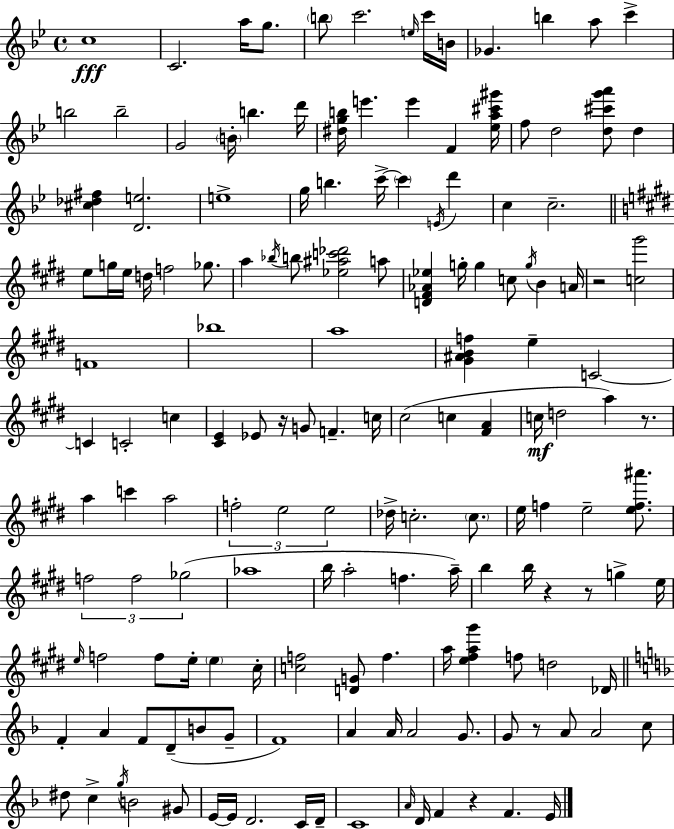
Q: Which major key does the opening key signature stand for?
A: Bb major